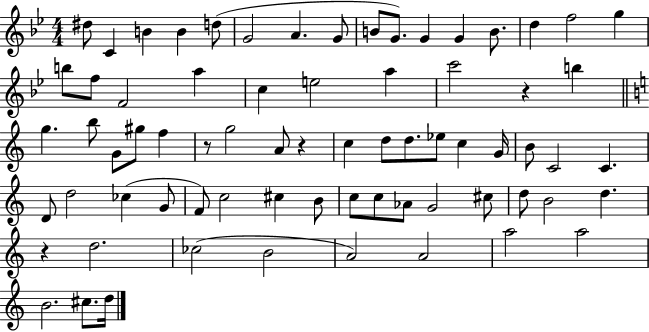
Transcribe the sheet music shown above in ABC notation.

X:1
T:
M:4/4
L:1/8
K:Bb
^d C2 =B2 =B2 (=d | G4 A3 G | =B G3/2) G2 G2 =B3/2 | d2 f4 g2 |
=b f F4 a2 | c2 =e4 a2 | c'4 z2 =b2 ||
K:C
g3 b G ^g f2 | z g4 A z2 | c2 d d3/2 _e c2 G/2 | B C4 C3 |
D d4 (_c2 G | F) c4 ^c2 B | c c _A G4 ^c | d B4 d3 |
z2 d6 | (_c4 B4 | A4) A4 | a4 a4 |
B6 ^c3/2 d/2 |]